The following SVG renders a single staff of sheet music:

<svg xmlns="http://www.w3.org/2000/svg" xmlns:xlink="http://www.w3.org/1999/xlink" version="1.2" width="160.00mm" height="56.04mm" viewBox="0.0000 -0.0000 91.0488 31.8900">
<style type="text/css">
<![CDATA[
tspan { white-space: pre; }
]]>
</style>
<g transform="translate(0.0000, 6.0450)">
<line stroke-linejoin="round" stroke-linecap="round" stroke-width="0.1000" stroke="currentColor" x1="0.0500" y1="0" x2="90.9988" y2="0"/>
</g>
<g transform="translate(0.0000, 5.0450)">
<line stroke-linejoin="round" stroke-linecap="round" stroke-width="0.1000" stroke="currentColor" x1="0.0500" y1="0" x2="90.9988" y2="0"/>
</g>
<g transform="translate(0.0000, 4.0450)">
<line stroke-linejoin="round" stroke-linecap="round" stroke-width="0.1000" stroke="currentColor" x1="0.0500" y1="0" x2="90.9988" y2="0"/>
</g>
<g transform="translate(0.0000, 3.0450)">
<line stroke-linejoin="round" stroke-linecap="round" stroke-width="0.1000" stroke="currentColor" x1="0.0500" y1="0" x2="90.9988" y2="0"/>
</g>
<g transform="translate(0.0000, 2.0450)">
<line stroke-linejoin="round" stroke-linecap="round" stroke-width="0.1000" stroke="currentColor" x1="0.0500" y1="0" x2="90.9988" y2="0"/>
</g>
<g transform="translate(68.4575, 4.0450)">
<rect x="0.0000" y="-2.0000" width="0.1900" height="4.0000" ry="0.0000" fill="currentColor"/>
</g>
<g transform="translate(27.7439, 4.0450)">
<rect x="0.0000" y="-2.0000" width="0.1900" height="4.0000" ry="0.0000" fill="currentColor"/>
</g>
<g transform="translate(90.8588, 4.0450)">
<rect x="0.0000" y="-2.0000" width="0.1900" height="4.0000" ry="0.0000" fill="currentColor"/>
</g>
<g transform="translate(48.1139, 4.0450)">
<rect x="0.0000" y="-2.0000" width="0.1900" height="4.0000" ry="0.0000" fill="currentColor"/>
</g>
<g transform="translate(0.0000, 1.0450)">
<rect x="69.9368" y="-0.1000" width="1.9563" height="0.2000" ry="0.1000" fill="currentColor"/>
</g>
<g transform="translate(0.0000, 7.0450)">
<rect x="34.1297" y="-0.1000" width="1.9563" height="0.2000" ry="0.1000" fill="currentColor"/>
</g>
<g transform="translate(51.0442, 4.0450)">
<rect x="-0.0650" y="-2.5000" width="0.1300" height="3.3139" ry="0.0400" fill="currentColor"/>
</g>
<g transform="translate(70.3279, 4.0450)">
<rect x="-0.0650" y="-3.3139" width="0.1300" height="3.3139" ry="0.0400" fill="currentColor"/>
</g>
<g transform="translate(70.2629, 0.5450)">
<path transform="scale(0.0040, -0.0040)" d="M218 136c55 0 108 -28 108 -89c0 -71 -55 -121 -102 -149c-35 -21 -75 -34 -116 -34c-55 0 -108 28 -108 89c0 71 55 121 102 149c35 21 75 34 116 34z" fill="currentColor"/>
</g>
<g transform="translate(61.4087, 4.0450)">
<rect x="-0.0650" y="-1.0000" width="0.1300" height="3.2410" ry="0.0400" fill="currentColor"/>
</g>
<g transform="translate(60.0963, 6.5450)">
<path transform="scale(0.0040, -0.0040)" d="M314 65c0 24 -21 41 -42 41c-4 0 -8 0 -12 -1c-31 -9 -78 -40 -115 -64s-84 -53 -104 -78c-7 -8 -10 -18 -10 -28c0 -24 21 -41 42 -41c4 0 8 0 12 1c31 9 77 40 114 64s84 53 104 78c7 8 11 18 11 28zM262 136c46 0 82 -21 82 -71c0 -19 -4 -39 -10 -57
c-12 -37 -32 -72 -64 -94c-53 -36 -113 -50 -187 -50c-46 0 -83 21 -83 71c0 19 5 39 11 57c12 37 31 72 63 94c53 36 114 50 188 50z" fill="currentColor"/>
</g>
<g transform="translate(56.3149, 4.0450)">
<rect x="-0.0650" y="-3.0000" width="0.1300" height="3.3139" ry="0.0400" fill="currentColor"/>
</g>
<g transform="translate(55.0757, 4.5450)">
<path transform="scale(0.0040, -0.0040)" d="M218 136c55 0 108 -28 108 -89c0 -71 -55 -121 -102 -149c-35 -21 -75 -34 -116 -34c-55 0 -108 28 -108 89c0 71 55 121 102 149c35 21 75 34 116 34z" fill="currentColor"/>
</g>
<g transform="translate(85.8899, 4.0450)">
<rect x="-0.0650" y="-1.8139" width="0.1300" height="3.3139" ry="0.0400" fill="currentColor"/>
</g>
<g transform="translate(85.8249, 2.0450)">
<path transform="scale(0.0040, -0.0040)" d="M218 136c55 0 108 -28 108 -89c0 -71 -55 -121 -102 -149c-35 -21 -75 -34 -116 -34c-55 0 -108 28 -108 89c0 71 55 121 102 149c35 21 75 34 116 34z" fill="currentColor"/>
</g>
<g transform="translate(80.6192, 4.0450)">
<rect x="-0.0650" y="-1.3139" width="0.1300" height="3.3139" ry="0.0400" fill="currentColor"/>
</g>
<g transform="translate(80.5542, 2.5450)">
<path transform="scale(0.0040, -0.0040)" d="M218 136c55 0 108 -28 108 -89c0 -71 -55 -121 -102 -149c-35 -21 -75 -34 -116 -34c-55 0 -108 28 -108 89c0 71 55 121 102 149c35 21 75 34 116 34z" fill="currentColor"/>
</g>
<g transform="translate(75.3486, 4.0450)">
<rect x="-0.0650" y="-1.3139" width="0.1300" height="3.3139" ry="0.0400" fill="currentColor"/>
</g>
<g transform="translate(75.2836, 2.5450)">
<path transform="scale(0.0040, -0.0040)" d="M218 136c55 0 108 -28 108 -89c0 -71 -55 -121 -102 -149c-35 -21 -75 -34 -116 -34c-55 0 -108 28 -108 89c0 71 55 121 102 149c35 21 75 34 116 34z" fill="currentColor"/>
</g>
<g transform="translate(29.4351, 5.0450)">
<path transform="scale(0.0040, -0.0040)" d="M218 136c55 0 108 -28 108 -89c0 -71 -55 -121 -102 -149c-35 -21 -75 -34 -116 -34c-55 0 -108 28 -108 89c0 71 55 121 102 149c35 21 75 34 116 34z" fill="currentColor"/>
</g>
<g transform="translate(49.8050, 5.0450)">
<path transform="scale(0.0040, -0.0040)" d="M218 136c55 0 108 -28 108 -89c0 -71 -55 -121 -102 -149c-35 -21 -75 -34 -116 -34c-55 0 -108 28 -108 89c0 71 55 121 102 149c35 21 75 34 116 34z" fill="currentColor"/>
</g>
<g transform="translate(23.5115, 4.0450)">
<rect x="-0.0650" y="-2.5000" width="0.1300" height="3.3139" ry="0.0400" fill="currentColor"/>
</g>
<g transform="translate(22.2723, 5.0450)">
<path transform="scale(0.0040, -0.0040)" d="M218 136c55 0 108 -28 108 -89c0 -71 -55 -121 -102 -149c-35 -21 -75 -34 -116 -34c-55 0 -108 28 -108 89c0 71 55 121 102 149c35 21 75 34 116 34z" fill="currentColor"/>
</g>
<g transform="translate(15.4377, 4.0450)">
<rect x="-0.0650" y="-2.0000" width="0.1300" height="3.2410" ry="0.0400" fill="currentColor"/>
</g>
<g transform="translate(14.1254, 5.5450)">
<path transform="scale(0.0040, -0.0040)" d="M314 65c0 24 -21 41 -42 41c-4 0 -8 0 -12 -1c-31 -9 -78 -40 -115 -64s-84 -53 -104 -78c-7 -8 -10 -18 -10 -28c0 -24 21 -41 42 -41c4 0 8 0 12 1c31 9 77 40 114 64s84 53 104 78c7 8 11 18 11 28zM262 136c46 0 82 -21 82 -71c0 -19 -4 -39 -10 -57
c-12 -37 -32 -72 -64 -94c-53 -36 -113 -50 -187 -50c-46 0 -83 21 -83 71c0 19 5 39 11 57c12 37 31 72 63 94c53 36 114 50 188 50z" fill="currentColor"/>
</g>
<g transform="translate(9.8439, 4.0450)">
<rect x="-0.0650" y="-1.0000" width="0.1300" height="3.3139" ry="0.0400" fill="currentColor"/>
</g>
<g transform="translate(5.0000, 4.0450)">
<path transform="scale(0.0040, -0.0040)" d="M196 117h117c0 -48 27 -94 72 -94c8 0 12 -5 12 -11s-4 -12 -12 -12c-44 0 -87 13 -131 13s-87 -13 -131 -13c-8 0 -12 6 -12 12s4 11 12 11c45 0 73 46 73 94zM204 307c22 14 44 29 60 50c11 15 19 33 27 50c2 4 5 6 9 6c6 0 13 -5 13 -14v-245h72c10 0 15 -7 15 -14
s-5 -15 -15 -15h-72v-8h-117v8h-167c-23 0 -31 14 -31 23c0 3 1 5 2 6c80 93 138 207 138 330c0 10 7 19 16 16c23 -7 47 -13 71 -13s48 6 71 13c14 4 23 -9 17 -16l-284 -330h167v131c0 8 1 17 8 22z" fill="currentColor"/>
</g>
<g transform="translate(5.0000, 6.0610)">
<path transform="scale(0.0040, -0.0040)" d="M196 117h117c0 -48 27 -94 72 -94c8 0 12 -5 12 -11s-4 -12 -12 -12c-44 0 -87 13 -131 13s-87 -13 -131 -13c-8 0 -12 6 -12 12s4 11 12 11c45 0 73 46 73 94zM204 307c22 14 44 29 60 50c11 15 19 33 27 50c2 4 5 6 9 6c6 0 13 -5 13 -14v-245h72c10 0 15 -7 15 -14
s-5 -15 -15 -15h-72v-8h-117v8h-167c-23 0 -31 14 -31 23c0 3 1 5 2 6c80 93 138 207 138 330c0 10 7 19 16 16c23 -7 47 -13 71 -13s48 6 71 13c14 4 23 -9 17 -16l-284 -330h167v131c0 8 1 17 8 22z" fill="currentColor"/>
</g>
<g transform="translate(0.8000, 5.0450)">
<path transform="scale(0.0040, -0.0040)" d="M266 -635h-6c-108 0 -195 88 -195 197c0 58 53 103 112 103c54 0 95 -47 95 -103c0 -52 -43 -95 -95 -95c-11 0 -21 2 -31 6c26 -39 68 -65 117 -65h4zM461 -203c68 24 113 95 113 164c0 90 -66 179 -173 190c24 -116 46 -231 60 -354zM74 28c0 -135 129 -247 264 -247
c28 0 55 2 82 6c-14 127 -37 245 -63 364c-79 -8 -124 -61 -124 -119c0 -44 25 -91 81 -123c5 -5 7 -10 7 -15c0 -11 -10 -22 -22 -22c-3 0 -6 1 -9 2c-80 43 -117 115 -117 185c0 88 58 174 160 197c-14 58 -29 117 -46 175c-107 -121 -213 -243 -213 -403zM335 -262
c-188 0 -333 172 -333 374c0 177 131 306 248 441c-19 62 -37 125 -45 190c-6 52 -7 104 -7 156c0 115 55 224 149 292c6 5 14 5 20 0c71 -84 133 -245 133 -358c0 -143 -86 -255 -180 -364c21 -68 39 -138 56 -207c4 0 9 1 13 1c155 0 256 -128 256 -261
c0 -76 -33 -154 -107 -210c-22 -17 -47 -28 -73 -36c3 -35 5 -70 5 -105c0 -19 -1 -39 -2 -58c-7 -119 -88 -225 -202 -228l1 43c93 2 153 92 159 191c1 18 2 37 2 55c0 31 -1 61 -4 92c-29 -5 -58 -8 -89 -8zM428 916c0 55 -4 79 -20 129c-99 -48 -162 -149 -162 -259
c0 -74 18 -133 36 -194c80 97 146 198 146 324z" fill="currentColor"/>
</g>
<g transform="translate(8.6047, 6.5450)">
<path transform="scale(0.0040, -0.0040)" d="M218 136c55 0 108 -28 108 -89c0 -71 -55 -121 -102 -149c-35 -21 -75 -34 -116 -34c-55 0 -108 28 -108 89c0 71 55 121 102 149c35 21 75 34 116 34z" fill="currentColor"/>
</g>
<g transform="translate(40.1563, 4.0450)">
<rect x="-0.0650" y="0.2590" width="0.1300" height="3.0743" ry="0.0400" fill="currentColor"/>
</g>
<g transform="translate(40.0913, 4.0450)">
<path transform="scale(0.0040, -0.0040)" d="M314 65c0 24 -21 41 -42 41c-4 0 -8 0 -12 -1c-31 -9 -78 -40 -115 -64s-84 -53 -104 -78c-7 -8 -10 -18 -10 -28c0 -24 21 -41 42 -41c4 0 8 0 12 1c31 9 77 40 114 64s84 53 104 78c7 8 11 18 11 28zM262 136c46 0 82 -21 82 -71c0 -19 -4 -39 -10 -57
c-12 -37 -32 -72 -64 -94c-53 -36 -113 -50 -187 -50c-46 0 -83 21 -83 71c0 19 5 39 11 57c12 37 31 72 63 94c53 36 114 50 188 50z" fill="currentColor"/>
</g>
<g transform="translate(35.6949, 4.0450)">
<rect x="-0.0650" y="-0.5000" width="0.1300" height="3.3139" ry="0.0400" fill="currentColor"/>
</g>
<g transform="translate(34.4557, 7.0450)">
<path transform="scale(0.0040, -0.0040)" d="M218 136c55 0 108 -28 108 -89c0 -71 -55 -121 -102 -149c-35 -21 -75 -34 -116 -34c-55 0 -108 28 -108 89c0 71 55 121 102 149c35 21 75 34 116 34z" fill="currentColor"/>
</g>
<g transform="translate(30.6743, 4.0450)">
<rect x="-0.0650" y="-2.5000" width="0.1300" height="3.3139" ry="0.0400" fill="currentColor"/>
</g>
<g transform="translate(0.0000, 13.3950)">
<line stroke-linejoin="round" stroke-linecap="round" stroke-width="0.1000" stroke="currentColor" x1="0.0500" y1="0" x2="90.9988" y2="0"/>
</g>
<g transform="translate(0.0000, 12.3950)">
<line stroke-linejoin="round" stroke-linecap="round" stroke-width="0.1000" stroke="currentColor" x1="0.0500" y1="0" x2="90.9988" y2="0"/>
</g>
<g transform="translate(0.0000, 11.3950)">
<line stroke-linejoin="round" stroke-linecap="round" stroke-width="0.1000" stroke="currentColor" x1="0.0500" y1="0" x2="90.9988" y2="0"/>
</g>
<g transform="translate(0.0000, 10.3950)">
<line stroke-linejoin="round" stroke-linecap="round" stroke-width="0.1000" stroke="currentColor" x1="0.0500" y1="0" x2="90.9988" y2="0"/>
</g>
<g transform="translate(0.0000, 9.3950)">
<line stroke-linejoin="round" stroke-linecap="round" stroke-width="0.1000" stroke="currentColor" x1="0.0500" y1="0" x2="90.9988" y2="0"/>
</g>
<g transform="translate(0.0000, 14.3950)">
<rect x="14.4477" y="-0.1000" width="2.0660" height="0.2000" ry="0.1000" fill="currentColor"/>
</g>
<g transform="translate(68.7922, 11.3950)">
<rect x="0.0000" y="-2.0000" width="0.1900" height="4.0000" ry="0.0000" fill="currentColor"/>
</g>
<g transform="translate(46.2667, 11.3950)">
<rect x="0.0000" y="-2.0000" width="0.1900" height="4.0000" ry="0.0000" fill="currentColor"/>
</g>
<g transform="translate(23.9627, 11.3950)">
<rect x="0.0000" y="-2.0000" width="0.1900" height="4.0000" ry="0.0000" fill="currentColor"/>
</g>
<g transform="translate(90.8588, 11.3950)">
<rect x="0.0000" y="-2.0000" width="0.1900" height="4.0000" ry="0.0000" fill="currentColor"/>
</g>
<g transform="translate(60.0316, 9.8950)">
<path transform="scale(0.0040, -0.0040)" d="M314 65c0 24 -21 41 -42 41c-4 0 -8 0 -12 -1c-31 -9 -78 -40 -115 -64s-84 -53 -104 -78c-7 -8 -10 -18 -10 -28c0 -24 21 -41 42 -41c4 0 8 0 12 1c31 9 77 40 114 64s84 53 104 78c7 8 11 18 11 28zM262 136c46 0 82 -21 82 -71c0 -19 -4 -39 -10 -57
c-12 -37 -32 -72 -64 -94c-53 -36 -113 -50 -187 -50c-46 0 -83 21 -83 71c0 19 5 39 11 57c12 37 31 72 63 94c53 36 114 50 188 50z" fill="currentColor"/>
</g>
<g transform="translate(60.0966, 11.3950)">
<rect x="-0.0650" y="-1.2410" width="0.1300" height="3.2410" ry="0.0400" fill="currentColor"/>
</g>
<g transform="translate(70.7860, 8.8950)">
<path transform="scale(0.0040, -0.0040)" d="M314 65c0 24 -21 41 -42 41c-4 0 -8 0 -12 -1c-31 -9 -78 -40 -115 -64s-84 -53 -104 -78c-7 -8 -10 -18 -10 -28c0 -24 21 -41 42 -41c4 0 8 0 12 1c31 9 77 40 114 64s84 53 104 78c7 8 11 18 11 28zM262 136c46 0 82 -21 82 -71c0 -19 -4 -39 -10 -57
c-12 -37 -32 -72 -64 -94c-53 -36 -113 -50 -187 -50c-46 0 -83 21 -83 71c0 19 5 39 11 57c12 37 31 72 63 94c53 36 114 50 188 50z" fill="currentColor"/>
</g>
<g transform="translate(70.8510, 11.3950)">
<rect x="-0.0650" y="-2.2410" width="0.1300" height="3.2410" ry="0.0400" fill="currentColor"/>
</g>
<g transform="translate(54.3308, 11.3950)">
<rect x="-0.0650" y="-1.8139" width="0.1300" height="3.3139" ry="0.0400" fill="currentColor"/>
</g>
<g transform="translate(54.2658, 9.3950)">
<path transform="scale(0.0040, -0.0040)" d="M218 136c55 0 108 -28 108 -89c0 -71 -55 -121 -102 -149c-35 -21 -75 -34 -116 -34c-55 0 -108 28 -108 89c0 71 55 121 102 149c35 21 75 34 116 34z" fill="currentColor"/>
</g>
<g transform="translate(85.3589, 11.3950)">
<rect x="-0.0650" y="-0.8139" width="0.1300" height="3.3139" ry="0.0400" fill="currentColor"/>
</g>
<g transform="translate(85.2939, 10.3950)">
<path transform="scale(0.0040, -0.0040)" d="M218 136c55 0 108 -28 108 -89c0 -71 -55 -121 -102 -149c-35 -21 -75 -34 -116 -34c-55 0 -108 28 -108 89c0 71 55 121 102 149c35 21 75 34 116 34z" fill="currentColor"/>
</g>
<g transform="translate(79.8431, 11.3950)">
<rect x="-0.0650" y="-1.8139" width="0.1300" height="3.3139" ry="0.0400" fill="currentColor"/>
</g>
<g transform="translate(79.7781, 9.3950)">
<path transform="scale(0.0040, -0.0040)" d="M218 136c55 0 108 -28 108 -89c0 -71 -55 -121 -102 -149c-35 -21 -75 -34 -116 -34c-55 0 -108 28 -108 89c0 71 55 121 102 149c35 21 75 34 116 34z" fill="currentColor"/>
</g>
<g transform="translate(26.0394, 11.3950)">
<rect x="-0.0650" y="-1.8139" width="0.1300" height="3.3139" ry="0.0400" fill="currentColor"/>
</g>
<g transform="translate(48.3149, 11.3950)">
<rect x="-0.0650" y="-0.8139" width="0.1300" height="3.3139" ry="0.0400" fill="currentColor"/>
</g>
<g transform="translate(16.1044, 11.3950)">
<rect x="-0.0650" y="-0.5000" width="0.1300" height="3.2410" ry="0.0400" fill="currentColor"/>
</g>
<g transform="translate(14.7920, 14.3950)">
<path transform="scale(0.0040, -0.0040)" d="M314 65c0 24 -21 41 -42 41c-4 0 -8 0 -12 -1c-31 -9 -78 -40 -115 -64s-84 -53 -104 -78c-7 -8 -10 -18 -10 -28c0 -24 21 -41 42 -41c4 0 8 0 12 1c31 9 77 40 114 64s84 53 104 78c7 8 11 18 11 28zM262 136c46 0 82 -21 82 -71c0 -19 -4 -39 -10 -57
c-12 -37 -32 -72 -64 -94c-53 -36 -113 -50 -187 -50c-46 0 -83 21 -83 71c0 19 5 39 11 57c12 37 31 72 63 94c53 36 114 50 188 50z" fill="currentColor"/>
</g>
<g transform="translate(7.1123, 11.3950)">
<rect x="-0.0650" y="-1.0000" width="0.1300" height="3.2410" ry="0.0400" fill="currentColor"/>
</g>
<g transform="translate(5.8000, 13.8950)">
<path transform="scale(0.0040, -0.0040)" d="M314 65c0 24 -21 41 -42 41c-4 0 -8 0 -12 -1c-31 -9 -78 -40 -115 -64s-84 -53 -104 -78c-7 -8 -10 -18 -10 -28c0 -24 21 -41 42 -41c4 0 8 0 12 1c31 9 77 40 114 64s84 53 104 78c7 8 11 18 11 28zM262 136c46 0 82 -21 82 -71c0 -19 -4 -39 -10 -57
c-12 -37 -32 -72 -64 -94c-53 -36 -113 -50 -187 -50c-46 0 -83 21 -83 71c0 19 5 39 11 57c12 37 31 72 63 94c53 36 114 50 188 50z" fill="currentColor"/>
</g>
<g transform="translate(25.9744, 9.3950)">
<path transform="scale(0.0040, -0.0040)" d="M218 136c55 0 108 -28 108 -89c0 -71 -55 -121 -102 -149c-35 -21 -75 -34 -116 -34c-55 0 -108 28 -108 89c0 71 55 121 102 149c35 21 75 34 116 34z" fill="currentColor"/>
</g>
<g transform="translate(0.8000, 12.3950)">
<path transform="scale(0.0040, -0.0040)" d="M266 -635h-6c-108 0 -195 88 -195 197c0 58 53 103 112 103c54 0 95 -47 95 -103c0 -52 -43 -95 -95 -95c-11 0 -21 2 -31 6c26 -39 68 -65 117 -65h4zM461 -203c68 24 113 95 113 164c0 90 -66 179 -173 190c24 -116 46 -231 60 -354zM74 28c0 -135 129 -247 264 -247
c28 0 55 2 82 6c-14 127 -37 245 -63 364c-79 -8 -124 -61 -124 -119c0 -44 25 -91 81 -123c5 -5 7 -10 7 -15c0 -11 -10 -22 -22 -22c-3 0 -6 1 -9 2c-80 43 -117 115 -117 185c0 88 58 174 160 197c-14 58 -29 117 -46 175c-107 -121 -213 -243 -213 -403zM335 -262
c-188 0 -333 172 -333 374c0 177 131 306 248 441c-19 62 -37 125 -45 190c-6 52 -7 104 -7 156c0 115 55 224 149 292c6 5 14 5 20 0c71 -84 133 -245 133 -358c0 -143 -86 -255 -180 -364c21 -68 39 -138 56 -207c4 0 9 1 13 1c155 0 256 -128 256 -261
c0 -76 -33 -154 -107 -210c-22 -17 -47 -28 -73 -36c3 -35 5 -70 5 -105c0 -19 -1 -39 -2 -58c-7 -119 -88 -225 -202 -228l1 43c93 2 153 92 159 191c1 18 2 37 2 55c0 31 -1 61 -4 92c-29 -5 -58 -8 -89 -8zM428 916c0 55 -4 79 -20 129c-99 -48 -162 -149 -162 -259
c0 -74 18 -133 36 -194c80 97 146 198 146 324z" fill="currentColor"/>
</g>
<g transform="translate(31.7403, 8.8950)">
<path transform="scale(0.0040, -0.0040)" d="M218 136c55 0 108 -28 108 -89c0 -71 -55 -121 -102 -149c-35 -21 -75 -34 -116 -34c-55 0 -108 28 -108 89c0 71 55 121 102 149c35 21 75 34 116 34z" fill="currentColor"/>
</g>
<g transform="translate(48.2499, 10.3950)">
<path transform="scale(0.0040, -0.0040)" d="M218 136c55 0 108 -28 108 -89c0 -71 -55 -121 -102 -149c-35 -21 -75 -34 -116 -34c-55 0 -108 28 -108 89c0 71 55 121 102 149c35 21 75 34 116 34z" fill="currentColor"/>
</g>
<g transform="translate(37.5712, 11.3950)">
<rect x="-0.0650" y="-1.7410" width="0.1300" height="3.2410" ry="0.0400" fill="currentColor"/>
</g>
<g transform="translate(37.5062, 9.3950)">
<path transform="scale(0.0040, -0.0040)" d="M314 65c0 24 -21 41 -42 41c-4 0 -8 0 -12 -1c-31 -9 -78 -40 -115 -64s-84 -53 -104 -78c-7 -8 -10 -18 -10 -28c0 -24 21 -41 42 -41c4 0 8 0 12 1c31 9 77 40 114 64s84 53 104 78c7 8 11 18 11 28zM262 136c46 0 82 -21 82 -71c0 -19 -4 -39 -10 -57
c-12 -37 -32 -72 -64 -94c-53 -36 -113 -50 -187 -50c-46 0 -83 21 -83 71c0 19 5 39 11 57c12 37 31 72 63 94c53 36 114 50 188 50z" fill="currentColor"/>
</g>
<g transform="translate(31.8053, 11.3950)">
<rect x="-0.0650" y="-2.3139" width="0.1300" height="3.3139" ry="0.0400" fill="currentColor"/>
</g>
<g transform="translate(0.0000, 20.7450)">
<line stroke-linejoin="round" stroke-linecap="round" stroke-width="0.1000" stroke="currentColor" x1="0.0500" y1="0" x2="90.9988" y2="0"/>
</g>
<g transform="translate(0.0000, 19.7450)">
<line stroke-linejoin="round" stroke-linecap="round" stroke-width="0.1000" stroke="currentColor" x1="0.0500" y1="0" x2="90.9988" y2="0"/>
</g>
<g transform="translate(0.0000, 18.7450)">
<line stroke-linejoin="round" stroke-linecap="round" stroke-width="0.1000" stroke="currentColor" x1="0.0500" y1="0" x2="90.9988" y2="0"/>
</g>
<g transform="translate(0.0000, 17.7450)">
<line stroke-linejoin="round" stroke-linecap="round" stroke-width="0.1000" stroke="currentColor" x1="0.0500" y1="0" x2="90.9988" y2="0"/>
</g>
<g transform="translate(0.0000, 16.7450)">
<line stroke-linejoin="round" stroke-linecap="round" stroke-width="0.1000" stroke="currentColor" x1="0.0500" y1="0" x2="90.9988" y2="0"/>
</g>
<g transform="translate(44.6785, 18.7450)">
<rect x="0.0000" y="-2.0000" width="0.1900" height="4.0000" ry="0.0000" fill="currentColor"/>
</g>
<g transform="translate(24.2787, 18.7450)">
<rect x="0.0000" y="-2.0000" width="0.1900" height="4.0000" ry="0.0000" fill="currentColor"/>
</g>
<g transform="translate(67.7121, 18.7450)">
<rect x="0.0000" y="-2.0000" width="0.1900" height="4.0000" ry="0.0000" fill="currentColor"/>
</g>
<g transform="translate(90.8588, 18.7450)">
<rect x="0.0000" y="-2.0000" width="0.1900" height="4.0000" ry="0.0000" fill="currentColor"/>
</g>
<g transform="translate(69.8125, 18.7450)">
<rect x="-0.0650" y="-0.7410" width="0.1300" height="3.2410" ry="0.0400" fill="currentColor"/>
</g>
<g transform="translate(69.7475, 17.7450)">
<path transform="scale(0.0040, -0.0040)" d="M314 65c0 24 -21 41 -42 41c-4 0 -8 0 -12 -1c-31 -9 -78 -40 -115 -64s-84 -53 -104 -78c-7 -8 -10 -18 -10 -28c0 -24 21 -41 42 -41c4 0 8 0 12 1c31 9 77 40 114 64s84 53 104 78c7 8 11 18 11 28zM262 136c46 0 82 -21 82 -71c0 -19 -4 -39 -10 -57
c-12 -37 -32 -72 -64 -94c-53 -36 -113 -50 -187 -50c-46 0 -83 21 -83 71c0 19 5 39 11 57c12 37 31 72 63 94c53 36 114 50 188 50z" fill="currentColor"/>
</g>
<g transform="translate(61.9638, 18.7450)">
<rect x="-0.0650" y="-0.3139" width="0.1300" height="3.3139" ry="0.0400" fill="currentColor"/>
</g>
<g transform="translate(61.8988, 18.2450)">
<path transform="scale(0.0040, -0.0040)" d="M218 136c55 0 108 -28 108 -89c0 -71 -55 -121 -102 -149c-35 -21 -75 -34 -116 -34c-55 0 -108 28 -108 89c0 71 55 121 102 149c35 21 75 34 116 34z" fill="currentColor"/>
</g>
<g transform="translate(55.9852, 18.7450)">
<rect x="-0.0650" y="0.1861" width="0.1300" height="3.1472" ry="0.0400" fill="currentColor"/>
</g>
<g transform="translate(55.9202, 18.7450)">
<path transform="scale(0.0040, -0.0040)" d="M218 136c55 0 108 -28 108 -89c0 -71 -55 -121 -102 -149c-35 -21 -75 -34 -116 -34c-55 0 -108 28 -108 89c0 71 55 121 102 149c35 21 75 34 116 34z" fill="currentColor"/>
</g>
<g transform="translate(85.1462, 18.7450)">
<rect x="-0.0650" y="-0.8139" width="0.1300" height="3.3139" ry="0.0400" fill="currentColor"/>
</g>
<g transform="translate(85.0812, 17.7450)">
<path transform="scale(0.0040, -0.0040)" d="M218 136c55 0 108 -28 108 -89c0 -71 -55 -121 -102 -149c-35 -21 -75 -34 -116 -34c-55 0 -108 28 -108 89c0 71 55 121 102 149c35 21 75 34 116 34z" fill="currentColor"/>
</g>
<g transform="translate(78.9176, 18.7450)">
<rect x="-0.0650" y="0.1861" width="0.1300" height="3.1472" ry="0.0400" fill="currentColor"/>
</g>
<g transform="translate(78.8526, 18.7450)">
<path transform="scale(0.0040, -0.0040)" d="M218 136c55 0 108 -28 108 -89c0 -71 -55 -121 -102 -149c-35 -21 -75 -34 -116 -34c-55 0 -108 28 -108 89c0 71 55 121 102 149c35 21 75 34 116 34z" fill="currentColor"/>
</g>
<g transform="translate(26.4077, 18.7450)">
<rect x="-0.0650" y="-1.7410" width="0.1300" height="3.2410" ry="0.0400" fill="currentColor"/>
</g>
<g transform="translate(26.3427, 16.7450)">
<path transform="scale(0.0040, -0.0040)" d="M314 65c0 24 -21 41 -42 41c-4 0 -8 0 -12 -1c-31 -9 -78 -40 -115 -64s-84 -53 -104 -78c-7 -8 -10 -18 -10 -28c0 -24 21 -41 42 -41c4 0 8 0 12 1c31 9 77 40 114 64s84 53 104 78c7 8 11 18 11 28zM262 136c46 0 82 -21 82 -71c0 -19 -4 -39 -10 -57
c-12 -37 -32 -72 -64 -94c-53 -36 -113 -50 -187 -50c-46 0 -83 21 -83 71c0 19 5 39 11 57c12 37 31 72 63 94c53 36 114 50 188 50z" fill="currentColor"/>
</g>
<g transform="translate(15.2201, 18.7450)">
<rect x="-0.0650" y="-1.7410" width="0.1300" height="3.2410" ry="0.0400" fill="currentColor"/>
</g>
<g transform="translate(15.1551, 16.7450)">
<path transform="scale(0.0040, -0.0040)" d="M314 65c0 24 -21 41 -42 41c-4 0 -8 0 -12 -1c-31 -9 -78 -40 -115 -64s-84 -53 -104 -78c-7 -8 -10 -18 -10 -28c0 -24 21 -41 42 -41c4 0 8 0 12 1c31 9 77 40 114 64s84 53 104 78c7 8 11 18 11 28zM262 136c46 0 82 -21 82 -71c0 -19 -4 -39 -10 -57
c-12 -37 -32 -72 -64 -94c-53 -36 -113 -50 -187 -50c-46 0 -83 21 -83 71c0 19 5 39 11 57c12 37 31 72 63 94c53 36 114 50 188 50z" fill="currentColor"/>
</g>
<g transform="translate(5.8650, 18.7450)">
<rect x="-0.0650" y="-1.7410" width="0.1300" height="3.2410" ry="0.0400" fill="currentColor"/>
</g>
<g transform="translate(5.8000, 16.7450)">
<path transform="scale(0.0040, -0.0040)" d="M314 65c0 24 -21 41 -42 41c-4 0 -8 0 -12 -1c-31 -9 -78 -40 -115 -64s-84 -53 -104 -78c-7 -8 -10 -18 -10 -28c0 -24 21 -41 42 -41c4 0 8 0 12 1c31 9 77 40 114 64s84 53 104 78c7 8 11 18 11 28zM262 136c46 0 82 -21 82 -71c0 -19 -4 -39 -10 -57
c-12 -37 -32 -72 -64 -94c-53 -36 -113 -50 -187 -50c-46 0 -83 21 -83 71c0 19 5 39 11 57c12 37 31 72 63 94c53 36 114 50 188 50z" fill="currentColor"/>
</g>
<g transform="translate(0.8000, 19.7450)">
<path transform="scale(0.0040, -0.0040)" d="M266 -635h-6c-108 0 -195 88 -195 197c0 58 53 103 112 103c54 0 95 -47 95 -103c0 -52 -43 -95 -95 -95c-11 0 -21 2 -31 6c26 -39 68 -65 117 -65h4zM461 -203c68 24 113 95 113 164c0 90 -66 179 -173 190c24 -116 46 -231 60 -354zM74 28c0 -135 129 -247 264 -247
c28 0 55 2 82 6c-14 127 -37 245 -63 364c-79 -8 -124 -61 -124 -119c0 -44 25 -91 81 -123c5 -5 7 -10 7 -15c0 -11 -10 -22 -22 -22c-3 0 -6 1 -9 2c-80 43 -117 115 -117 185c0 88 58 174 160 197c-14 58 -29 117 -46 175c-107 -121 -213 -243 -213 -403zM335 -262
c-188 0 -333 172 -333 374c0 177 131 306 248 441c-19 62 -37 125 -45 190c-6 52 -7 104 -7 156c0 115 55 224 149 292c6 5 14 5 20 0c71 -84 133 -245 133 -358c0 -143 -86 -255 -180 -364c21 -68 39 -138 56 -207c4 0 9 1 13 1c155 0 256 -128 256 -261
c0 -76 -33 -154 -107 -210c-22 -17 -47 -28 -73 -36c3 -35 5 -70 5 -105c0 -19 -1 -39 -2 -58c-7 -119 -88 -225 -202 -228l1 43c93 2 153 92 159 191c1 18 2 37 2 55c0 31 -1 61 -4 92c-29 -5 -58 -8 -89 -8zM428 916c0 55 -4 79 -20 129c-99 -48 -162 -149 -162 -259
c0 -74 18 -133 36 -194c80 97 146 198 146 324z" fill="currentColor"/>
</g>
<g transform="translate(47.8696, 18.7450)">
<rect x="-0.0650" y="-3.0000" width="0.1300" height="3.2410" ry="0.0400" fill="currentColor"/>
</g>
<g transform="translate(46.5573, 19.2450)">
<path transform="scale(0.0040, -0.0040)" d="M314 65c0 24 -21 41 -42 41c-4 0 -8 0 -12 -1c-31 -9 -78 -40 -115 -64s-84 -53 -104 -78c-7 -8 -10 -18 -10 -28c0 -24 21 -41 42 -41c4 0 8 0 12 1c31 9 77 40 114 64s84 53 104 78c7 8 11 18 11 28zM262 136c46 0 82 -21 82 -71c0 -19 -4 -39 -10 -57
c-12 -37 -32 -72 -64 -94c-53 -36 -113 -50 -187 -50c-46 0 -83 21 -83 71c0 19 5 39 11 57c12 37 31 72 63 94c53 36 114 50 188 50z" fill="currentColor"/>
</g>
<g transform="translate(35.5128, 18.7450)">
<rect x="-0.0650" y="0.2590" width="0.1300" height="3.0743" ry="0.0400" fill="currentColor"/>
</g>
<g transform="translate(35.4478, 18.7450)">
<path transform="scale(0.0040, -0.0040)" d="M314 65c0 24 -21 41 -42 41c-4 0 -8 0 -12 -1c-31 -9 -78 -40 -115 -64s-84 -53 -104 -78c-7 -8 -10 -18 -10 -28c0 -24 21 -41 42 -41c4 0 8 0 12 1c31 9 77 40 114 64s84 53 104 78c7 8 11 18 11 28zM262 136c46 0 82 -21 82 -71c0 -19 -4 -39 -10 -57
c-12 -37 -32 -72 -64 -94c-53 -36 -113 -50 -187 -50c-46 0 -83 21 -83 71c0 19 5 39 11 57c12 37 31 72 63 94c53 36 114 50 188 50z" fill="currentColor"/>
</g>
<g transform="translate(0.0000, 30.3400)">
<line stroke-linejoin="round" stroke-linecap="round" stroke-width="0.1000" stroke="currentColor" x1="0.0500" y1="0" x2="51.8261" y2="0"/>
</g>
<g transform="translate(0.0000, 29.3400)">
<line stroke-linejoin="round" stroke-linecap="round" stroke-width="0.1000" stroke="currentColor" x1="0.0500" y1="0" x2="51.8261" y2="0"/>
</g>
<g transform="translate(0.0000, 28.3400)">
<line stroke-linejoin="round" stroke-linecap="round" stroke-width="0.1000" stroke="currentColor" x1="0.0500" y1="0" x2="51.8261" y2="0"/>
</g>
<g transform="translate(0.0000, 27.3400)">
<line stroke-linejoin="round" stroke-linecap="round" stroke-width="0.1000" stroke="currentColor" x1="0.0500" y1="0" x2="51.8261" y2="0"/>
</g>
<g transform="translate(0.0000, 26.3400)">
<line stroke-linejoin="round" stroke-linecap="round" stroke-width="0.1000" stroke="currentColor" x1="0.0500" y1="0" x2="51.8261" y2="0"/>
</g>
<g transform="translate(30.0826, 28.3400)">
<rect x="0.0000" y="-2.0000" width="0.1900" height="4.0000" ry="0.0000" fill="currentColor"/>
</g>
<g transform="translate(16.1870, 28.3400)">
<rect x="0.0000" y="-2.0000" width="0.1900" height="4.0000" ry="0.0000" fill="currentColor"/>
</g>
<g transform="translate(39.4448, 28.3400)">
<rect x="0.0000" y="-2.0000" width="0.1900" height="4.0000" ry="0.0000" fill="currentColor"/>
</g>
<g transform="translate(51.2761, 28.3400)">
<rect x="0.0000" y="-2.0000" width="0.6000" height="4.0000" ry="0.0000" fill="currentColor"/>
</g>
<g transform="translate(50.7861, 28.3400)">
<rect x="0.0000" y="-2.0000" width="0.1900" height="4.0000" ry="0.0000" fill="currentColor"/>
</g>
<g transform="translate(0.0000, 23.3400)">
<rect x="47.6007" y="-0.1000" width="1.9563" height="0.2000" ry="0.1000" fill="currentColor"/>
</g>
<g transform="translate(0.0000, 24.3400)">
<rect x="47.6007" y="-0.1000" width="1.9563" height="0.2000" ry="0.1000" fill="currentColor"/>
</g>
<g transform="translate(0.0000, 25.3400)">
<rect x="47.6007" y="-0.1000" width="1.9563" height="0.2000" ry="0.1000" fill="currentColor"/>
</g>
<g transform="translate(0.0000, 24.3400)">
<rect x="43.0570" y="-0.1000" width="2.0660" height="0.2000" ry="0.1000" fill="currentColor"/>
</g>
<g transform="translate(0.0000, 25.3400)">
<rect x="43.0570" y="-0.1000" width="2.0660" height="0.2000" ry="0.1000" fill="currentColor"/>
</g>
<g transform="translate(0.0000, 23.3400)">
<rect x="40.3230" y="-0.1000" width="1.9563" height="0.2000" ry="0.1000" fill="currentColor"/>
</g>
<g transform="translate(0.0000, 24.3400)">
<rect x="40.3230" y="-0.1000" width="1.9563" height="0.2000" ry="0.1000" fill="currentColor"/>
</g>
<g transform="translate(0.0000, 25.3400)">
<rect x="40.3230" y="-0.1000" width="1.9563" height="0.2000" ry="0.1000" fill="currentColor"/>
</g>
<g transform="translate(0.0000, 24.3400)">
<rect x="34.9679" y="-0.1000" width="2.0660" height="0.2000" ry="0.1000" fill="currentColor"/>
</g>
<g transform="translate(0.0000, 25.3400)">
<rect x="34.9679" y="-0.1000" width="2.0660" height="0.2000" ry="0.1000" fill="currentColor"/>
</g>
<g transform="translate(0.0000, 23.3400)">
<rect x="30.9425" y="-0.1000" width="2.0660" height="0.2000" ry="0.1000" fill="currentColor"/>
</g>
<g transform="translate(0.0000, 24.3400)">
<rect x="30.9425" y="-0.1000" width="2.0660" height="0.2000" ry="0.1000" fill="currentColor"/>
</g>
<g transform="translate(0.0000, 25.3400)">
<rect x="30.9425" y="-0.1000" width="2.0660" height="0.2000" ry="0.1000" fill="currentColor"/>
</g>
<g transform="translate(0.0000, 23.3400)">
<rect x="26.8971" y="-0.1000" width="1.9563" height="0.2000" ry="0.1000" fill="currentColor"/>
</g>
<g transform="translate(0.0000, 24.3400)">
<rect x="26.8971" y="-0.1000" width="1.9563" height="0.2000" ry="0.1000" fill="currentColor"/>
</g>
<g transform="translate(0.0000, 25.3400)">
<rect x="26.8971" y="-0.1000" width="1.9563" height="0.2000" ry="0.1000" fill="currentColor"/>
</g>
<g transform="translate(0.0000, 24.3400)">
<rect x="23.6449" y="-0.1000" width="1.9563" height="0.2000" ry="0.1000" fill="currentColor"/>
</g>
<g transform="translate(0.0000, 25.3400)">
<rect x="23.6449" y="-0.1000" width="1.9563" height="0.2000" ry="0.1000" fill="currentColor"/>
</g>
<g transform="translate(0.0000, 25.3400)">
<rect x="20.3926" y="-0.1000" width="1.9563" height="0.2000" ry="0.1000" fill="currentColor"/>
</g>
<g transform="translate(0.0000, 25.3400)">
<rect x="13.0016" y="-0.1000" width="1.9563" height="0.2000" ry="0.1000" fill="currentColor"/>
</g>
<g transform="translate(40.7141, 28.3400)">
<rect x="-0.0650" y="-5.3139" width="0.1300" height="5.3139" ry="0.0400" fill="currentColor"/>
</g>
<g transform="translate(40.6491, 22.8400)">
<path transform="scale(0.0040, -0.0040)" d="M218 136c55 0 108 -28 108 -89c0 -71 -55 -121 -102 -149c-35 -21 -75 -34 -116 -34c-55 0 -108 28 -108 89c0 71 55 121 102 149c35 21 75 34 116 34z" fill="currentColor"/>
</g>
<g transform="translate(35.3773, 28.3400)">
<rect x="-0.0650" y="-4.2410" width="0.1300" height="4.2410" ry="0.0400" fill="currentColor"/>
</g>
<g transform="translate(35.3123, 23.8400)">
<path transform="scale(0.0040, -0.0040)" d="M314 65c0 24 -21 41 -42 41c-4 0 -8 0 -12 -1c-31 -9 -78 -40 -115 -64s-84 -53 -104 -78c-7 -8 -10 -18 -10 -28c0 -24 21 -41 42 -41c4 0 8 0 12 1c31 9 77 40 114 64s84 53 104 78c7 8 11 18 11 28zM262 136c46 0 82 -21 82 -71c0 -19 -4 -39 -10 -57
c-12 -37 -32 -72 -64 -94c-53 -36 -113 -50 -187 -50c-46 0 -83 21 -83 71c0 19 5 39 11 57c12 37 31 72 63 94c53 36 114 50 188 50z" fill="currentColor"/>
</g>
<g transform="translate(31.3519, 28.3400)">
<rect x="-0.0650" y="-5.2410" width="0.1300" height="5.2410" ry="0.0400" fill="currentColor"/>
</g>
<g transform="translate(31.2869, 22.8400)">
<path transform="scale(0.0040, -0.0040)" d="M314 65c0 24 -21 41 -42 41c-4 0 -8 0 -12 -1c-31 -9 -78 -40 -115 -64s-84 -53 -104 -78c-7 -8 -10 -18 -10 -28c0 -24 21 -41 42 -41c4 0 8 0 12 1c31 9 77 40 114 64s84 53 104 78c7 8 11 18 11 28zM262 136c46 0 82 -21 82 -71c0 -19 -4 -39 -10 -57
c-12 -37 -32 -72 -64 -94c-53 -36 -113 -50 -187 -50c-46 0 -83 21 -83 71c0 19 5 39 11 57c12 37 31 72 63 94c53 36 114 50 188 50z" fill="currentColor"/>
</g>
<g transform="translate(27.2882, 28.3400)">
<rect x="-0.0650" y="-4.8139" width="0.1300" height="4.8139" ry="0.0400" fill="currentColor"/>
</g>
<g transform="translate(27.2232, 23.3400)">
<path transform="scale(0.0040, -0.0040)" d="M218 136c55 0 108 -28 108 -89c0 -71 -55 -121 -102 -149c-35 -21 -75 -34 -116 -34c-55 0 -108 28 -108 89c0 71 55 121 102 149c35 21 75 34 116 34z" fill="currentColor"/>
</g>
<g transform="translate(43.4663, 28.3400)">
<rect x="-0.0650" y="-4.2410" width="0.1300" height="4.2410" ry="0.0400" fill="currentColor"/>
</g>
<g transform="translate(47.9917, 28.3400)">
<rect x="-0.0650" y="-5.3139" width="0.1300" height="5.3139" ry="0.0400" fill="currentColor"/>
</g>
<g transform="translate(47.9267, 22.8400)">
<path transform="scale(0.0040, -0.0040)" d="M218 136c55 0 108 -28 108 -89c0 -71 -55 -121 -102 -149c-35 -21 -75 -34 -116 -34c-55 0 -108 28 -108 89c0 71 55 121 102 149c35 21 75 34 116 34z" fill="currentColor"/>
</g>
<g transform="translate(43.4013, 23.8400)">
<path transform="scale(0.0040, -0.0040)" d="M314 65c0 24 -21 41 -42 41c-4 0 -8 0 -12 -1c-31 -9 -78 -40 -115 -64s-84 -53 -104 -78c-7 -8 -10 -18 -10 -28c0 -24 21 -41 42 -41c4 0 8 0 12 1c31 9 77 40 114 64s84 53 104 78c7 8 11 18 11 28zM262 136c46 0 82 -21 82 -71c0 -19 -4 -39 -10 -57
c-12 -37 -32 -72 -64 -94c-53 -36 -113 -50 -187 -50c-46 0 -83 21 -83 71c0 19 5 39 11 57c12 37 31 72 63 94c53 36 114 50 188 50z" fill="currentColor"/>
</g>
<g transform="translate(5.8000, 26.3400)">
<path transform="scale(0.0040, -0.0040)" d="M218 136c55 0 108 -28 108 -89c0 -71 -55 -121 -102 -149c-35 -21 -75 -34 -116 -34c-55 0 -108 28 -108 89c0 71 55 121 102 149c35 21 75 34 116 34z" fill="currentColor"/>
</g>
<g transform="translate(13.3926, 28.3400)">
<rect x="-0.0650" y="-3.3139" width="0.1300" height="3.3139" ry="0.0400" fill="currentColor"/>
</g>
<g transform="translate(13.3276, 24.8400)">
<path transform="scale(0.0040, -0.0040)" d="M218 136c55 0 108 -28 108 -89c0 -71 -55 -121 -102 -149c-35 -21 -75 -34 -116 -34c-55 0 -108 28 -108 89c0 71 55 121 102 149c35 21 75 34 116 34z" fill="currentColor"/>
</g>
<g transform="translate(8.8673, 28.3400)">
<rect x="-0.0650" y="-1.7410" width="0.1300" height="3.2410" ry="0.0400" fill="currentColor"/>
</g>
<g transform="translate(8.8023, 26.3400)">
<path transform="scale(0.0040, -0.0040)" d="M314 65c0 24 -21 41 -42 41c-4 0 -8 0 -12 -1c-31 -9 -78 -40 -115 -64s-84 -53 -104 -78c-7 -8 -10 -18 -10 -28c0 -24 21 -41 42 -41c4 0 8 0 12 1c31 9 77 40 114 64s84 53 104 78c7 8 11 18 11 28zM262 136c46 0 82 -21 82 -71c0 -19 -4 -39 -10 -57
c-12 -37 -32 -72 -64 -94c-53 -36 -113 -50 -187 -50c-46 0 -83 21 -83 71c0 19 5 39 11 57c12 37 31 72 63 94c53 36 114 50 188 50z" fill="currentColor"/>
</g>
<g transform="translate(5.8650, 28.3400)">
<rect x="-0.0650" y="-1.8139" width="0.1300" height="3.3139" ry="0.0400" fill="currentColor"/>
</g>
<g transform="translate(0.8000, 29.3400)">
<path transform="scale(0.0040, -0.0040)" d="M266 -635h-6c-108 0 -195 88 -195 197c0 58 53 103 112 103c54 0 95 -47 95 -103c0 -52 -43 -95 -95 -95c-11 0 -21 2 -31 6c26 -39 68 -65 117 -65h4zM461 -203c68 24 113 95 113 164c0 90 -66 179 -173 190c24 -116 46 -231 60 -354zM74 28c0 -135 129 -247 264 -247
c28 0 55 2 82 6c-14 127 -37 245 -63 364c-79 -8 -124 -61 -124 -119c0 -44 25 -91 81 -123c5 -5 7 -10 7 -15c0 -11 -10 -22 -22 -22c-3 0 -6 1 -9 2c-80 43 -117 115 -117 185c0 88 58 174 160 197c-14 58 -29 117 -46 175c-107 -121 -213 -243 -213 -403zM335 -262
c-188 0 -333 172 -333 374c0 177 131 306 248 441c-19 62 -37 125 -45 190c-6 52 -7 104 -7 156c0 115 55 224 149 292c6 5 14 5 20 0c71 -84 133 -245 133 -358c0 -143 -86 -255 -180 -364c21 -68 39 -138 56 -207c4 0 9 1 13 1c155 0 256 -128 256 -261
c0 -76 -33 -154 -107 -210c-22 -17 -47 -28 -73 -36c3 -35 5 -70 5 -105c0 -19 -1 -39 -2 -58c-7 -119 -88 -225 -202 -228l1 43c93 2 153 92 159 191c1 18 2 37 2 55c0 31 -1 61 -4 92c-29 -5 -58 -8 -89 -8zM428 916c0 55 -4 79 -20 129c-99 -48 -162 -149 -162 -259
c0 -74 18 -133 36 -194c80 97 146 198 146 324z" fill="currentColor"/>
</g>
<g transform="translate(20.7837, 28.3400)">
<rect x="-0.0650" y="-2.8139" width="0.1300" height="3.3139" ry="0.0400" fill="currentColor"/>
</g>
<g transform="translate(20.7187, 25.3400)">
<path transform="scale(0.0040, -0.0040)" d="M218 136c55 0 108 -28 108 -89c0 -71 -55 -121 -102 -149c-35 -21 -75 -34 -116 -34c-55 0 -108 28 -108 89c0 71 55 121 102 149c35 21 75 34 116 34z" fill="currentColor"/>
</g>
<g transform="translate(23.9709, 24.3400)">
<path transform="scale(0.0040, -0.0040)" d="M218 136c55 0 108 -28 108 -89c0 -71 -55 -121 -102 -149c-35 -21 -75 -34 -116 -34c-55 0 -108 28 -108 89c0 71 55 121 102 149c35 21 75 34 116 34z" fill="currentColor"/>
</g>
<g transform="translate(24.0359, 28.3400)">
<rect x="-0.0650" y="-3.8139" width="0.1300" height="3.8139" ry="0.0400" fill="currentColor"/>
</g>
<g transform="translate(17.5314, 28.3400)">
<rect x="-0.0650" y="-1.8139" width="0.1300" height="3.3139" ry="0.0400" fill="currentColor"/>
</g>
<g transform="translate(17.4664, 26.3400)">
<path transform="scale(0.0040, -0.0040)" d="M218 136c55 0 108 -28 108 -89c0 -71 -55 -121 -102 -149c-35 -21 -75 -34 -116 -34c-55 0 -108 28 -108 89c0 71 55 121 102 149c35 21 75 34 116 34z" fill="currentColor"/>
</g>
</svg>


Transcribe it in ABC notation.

X:1
T:
M:4/4
L:1/8
K:C
D2 F4 G2 | G2 C2 B4 | G2 A2 D4 | b2 e2 e2 f2 |
D4 C4 | f2 g2 f4 | d2 f2 e4 | g4 f2 d2 |
f4 f4 | f4 B4 | A4 B2 c2 | d4 B2 d2 |
f2 f4 b2 | f2 a2 c'2 e'2 | f'4 d'4 | f'2 d'4 f'2 |]